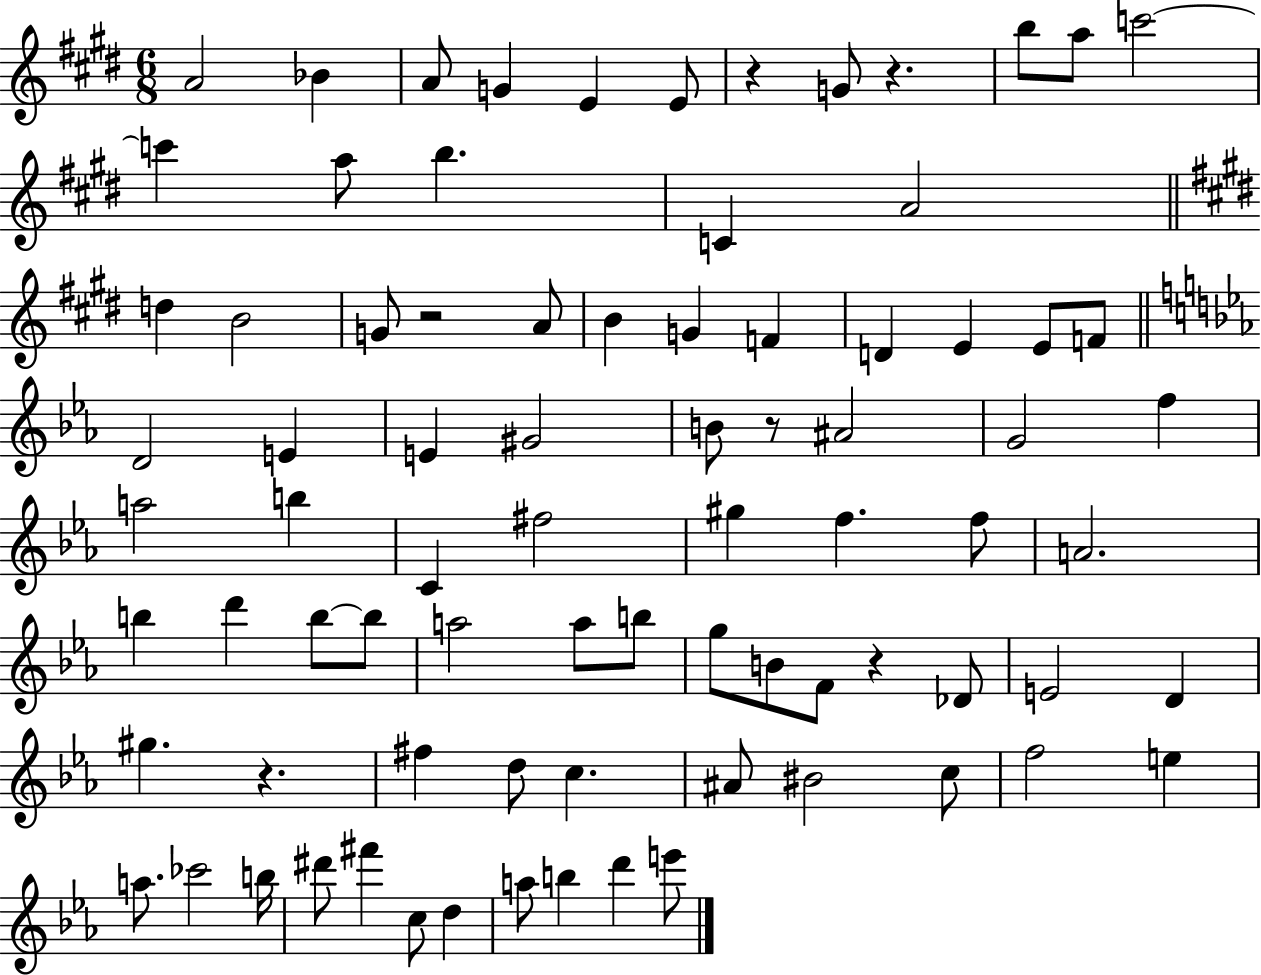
A4/h Bb4/q A4/e G4/q E4/q E4/e R/q G4/e R/q. B5/e A5/e C6/h C6/q A5/e B5/q. C4/q A4/h D5/q B4/h G4/e R/h A4/e B4/q G4/q F4/q D4/q E4/q E4/e F4/e D4/h E4/q E4/q G#4/h B4/e R/e A#4/h G4/h F5/q A5/h B5/q C4/q F#5/h G#5/q F5/q. F5/e A4/h. B5/q D6/q B5/e B5/e A5/h A5/e B5/e G5/e B4/e F4/e R/q Db4/e E4/h D4/q G#5/q. R/q. F#5/q D5/e C5/q. A#4/e B#4/h C5/e F5/h E5/q A5/e. Cb6/h B5/s D#6/e F#6/q C5/e D5/q A5/e B5/q D6/q E6/e